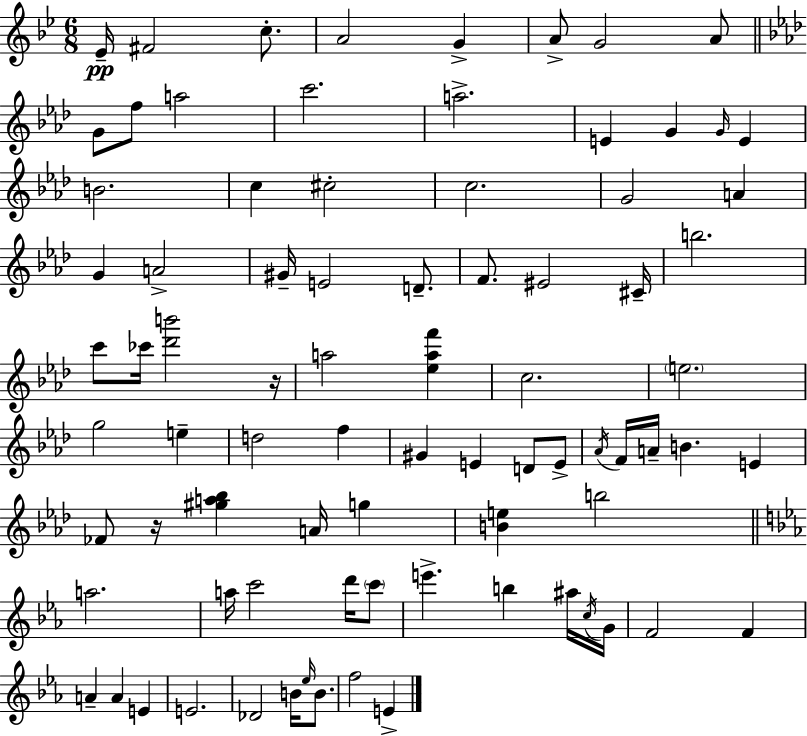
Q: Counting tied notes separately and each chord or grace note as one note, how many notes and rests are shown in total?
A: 82